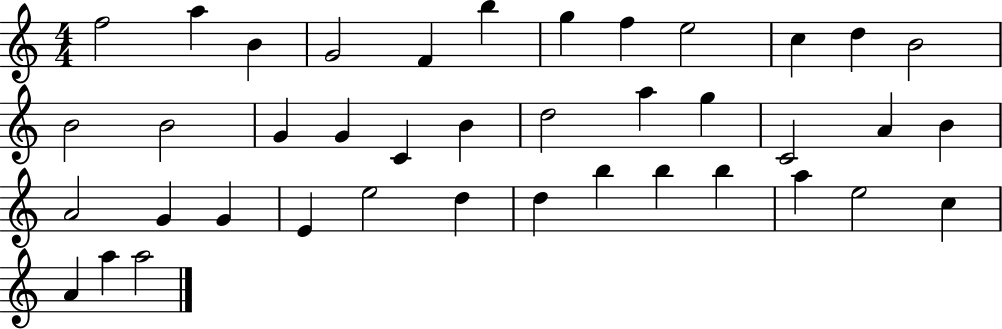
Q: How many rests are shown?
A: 0